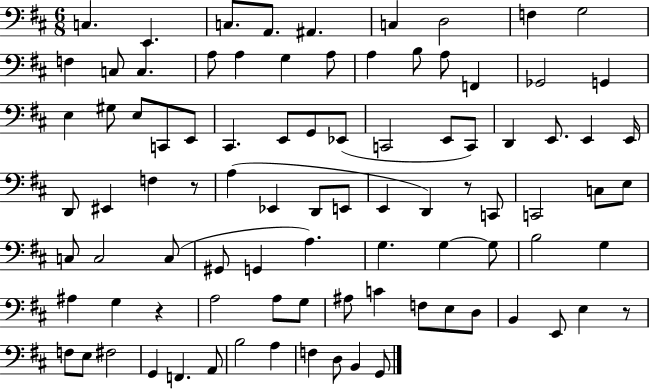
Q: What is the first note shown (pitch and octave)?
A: C3